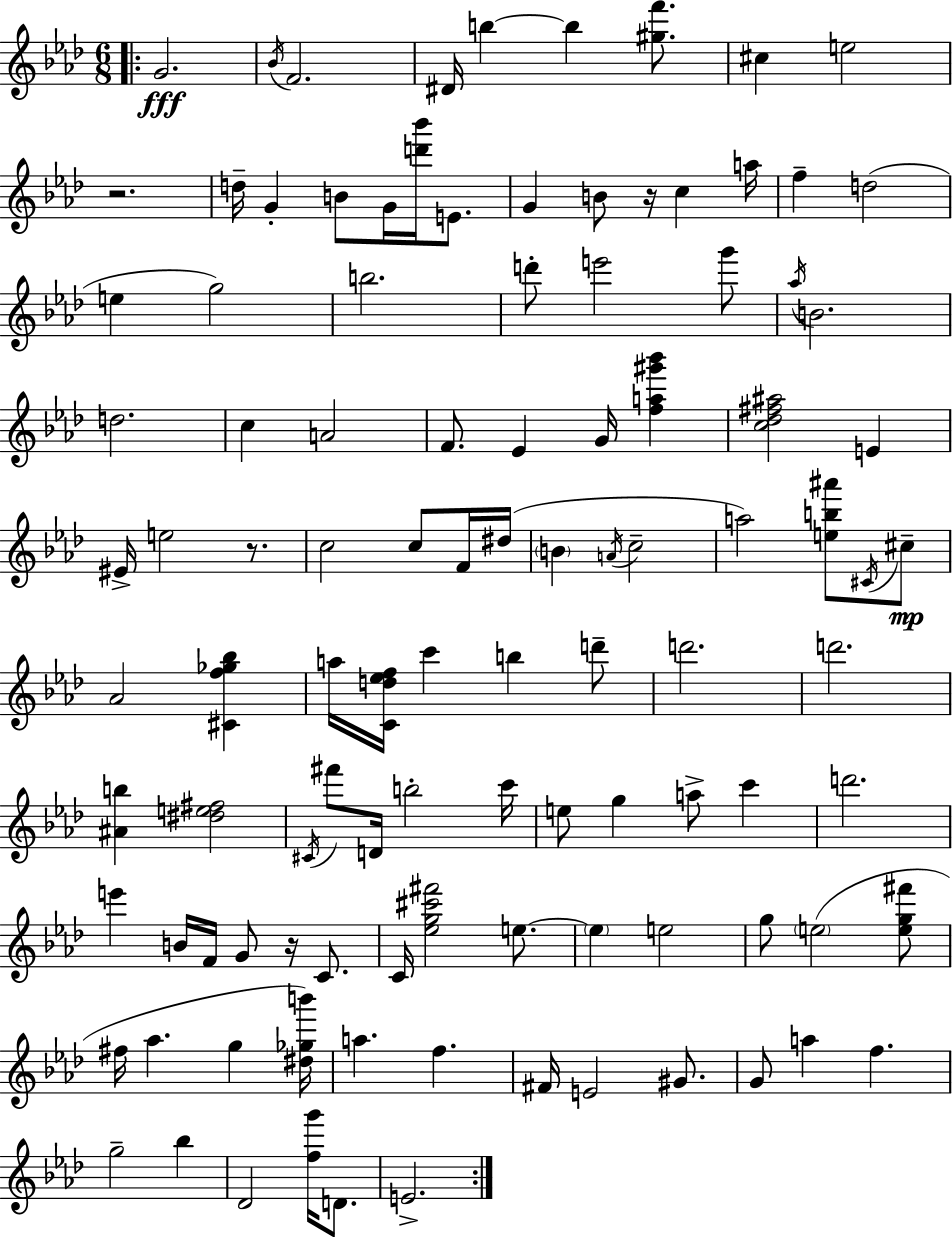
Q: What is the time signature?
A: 6/8